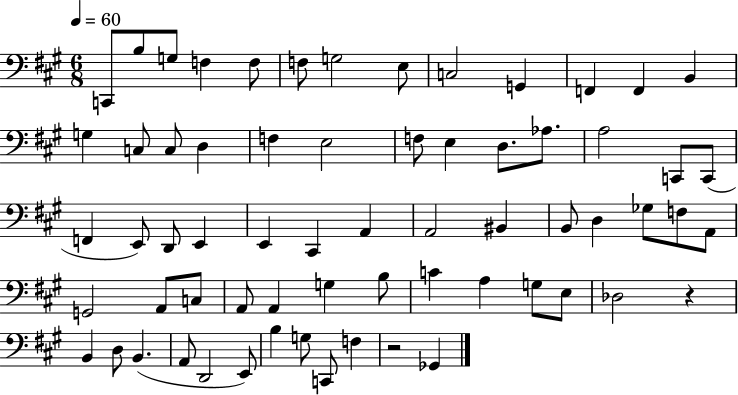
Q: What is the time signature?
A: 6/8